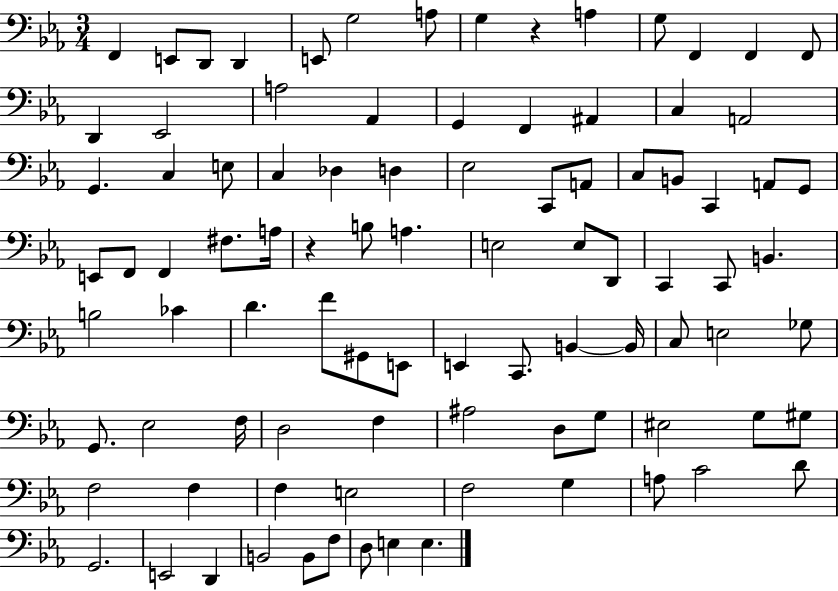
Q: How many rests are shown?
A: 2